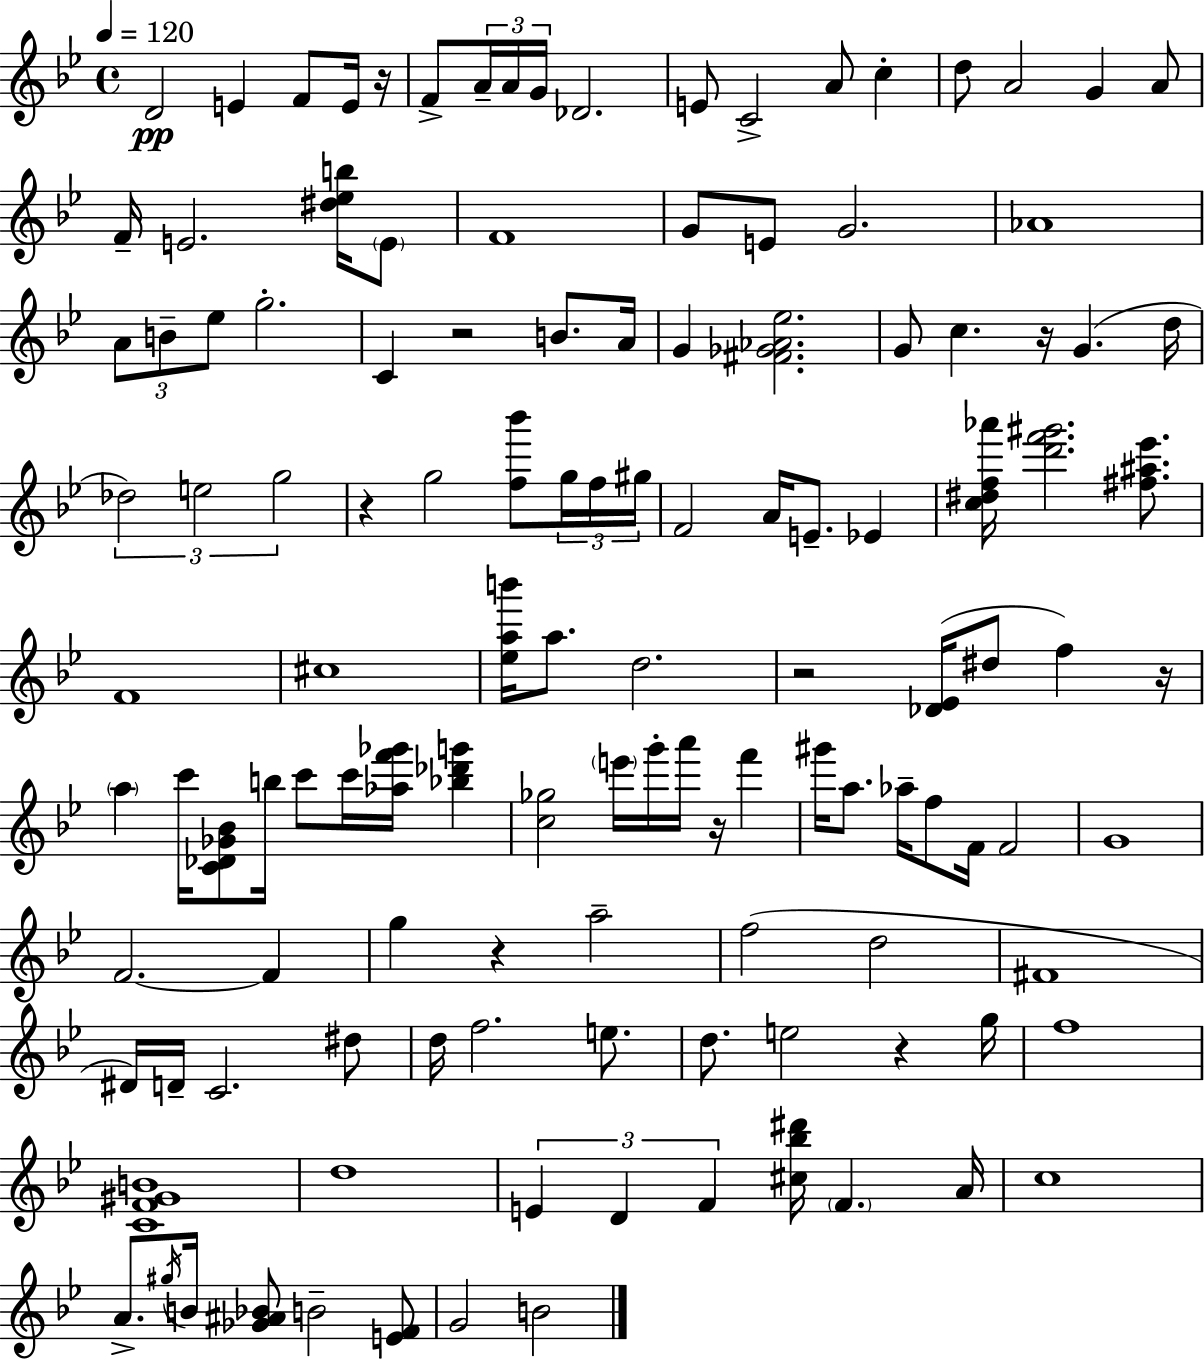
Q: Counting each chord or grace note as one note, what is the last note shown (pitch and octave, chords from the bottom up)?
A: B4